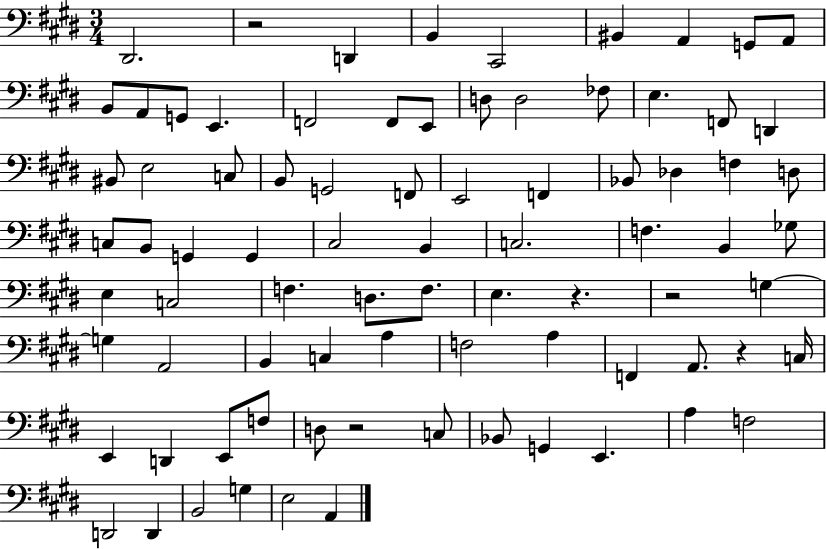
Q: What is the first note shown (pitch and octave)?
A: D#2